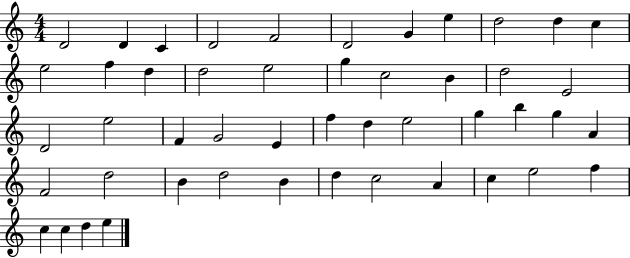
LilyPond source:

{
  \clef treble
  \numericTimeSignature
  \time 4/4
  \key c \major
  d'2 d'4 c'4 | d'2 f'2 | d'2 g'4 e''4 | d''2 d''4 c''4 | \break e''2 f''4 d''4 | d''2 e''2 | g''4 c''2 b'4 | d''2 e'2 | \break d'2 e''2 | f'4 g'2 e'4 | f''4 d''4 e''2 | g''4 b''4 g''4 a'4 | \break f'2 d''2 | b'4 d''2 b'4 | d''4 c''2 a'4 | c''4 e''2 f''4 | \break c''4 c''4 d''4 e''4 | \bar "|."
}